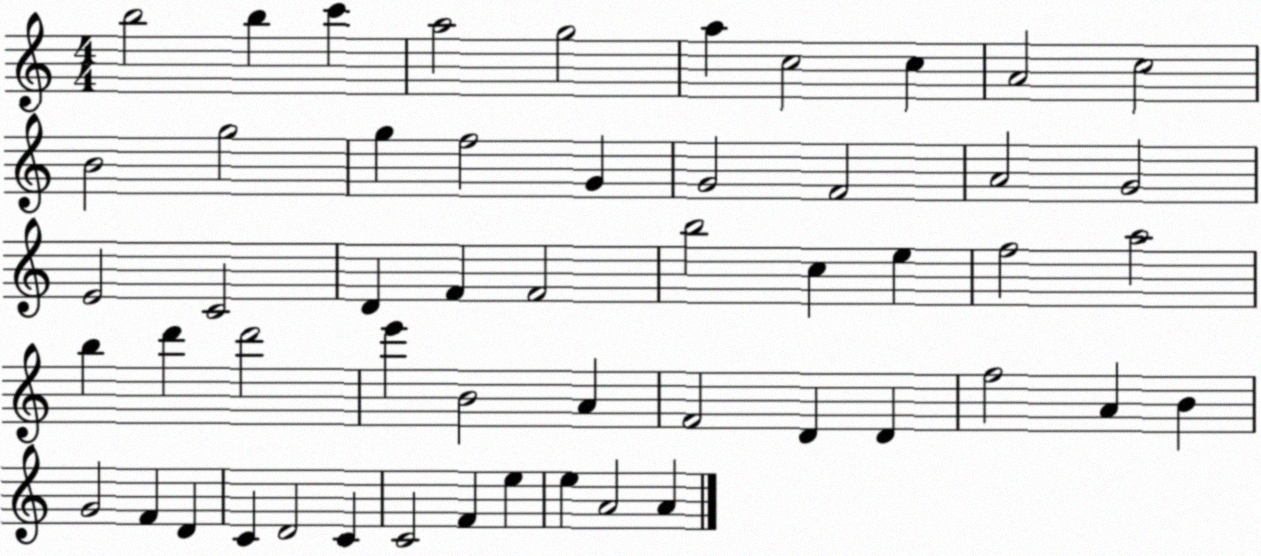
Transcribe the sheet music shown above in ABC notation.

X:1
T:
M:4/4
L:1/8
K:C
b4 b2 c'2 | a4 g4 | a2 c4 c2 | A4 c4 |
B4 g4 | g2 f4 G2 | G4 F4 | A4 G4 |
E4 C4 | D2 F2 F4 | b4 c2 e2 | f4 a4 |
b2 d'2 d'4 | e'2 B4 A2 | F4 D2 D2 | f4 A2 B2 |
G4 F2 D2 | C2 D4 C2 | C4 F2 e2 | e2 A4 A2 |]